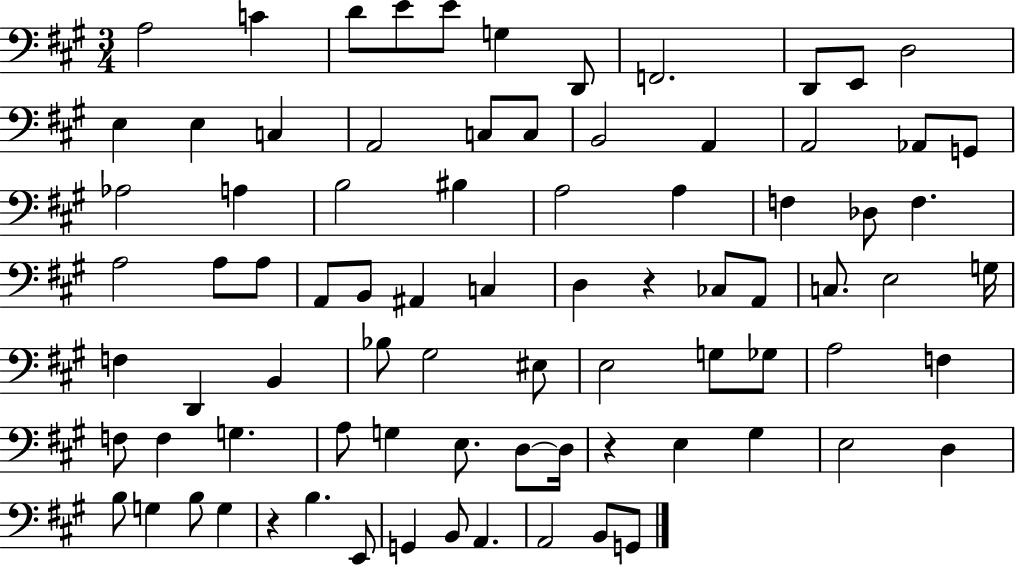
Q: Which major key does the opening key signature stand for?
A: A major